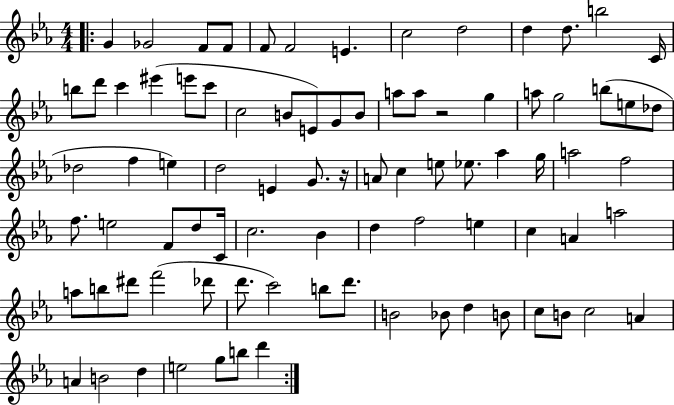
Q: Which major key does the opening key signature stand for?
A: Eb major